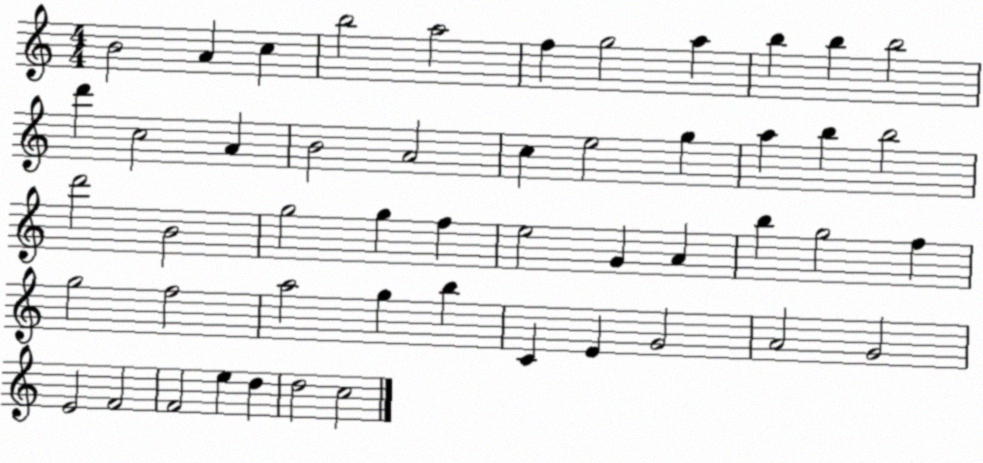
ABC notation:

X:1
T:
M:4/4
L:1/8
K:C
B4 A2 c2 | b4 a4 | f2 g4 a2 | b2 b2 b4 |
d'2 c4 A2 | B4 A4 | c2 e4 g2 | a2 b2 b4 |
d'4 B4 | g4 g2 f2 | e4 G2 A2 | b2 g4 f2 |
g4 f4 | a4 g2 b2 | C2 E2 G4 | A4 G4 |
E4 F4 | F4 e2 d2 | d4 c4 |]